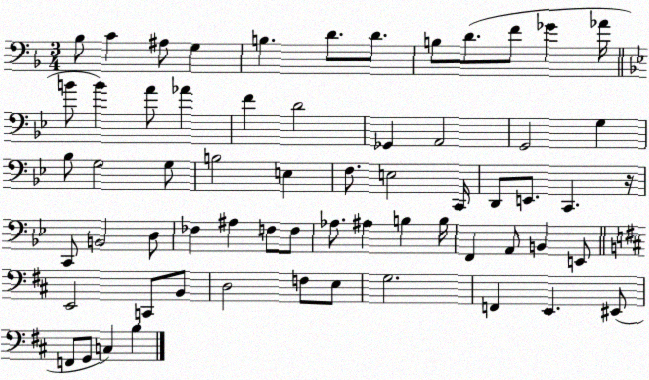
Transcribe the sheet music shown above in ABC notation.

X:1
T:
M:3/4
L:1/8
K:F clef=bass
B, C2 ^A, G,2 | =B,3 D3/2 D3/2 | =B, (D3/2 F _G2 _A/2 ||
K:Bb clef=bass
=B =B2) A _A2 | F2 D4 | _G,,2 A,,4 | G,,4 G,2 |
B, G,4 G, | =B,4 =E,2 | F,3/2 =E,4 C,,/2 | D,, =E,,3/2 C,,3 z/2 |
C,, =B,,4 D, | _F,2 ^A,2 =F, =F, | _A,3/2 ^A,2 =B,2 =B,/2 | F,,2 A,, =B,,2 =E,, ||
K:Bm clef=bass
E,,4 =C,, B,, | D,4 =F, E, | G,6 | =F,,2 E,,3 (^E,, |
=F,, G,, =C,2) B,2 |]